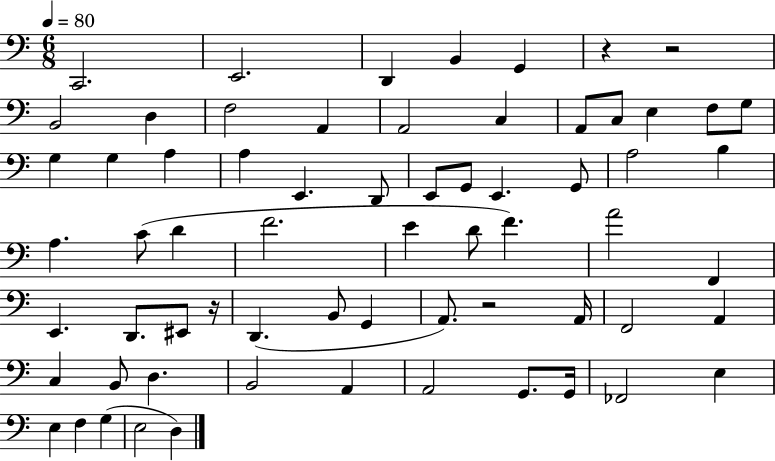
C2/h. E2/h. D2/q B2/q G2/q R/q R/h B2/h D3/q F3/h A2/q A2/h C3/q A2/e C3/e E3/q F3/e G3/e G3/q G3/q A3/q A3/q E2/q. D2/e E2/e G2/e E2/q. G2/e A3/h B3/q A3/q. C4/e D4/q F4/h. E4/q D4/e F4/q. A4/h F2/q E2/q. D2/e. E#2/e R/s D2/q. B2/e G2/q A2/e. R/h A2/s F2/h A2/q C3/q B2/e D3/q. B2/h A2/q A2/h G2/e. G2/s Fb2/h E3/q E3/q F3/q G3/q E3/h D3/q